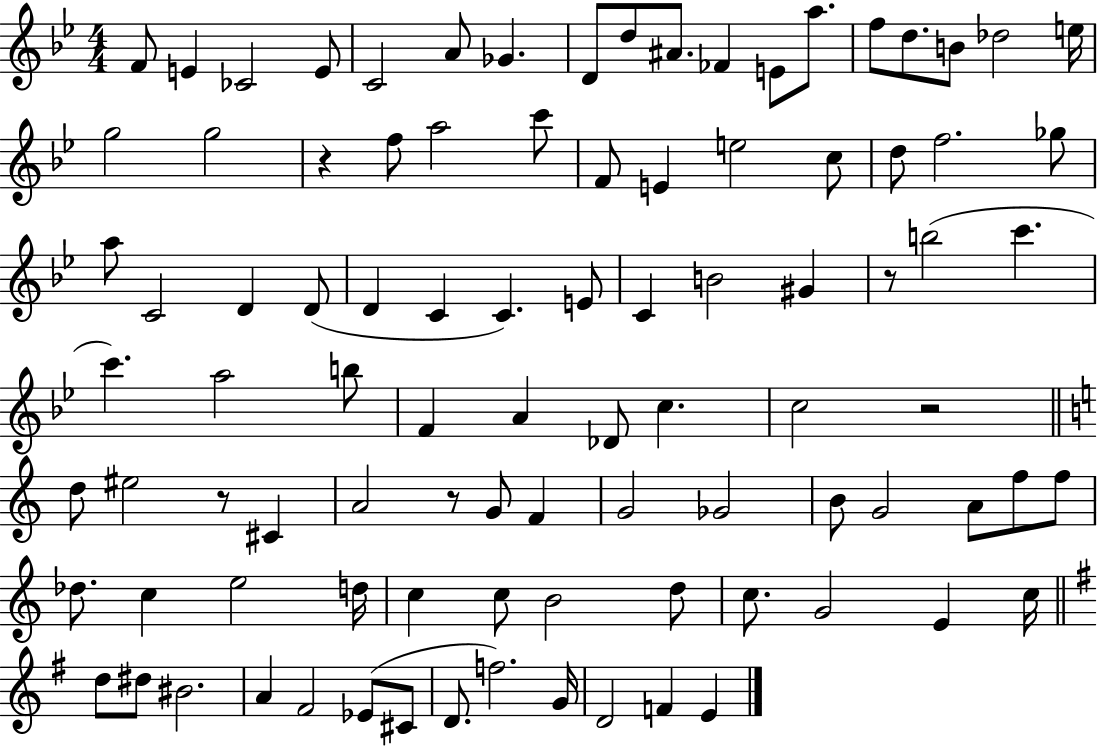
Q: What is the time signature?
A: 4/4